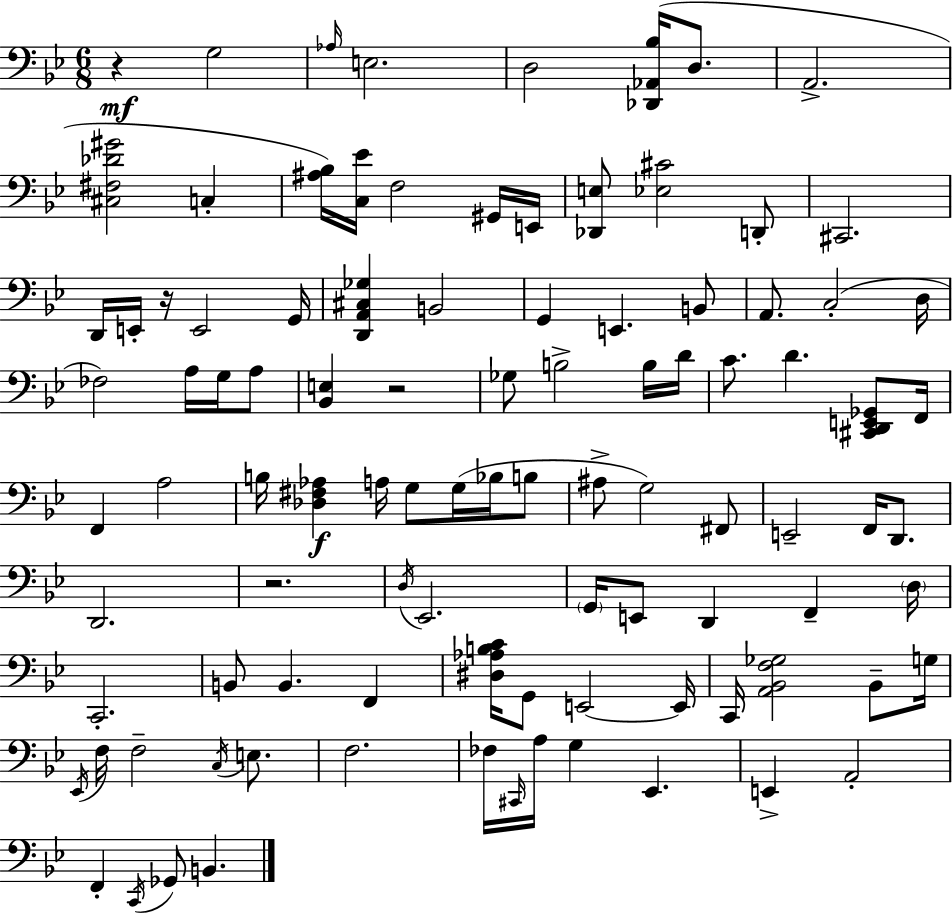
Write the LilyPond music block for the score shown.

{
  \clef bass
  \numericTimeSignature
  \time 6/8
  \key g \minor
  r4\mf g2 | \grace { aes16 } e2. | d2 <des, aes, bes>16( d8. | a,2.-> | \break <cis fis des' gis'>2 c4-. | <ais bes>16) <c ees'>16 f2 gis,16 e,16 | <des, e>8 <ees cis'>2 d,8-. | cis,2. | \break d,16 e,16-. r16 e,2 g,16 | <d, a, cis ges>4 b,2 | g,4 e,4. b,8 | a,8. c2-.( d16 | \break fes2) a16 g16 a8 | <bes, e>4 r2 | ges8 b2-> b16 d'16 | c'8. d'4. <cis, d, e, ges,>8 f,16 | \break f,4 a2 | b16 <des fis aes>4\f a16 g8 g16( bes16 b8 | ais8-> g2) fis,8 | e,2-- f,16 d,8. | \break d,2. | r2. | \acciaccatura { d16 } ees,2. | \parenthesize g,16 e,8 d,4 f,4-- \parenthesize d16 | \break c,2.-. | b,8 b,4. f,4 | <dis aes b c'>16 g,8 e,2~ e,16 | c,16 <a, bes, f ges>2 bes,8-- g16 | \break \acciaccatura { ees,16 } f16 f2-- \acciaccatura { c16 } e8. | f2. | fes16 \grace { cis,16 } a16 g4 ees,4. | e,4-> a,2-. | \break f,4-. \acciaccatura { c,16 } ges,8 b,4. | \bar "|."
}